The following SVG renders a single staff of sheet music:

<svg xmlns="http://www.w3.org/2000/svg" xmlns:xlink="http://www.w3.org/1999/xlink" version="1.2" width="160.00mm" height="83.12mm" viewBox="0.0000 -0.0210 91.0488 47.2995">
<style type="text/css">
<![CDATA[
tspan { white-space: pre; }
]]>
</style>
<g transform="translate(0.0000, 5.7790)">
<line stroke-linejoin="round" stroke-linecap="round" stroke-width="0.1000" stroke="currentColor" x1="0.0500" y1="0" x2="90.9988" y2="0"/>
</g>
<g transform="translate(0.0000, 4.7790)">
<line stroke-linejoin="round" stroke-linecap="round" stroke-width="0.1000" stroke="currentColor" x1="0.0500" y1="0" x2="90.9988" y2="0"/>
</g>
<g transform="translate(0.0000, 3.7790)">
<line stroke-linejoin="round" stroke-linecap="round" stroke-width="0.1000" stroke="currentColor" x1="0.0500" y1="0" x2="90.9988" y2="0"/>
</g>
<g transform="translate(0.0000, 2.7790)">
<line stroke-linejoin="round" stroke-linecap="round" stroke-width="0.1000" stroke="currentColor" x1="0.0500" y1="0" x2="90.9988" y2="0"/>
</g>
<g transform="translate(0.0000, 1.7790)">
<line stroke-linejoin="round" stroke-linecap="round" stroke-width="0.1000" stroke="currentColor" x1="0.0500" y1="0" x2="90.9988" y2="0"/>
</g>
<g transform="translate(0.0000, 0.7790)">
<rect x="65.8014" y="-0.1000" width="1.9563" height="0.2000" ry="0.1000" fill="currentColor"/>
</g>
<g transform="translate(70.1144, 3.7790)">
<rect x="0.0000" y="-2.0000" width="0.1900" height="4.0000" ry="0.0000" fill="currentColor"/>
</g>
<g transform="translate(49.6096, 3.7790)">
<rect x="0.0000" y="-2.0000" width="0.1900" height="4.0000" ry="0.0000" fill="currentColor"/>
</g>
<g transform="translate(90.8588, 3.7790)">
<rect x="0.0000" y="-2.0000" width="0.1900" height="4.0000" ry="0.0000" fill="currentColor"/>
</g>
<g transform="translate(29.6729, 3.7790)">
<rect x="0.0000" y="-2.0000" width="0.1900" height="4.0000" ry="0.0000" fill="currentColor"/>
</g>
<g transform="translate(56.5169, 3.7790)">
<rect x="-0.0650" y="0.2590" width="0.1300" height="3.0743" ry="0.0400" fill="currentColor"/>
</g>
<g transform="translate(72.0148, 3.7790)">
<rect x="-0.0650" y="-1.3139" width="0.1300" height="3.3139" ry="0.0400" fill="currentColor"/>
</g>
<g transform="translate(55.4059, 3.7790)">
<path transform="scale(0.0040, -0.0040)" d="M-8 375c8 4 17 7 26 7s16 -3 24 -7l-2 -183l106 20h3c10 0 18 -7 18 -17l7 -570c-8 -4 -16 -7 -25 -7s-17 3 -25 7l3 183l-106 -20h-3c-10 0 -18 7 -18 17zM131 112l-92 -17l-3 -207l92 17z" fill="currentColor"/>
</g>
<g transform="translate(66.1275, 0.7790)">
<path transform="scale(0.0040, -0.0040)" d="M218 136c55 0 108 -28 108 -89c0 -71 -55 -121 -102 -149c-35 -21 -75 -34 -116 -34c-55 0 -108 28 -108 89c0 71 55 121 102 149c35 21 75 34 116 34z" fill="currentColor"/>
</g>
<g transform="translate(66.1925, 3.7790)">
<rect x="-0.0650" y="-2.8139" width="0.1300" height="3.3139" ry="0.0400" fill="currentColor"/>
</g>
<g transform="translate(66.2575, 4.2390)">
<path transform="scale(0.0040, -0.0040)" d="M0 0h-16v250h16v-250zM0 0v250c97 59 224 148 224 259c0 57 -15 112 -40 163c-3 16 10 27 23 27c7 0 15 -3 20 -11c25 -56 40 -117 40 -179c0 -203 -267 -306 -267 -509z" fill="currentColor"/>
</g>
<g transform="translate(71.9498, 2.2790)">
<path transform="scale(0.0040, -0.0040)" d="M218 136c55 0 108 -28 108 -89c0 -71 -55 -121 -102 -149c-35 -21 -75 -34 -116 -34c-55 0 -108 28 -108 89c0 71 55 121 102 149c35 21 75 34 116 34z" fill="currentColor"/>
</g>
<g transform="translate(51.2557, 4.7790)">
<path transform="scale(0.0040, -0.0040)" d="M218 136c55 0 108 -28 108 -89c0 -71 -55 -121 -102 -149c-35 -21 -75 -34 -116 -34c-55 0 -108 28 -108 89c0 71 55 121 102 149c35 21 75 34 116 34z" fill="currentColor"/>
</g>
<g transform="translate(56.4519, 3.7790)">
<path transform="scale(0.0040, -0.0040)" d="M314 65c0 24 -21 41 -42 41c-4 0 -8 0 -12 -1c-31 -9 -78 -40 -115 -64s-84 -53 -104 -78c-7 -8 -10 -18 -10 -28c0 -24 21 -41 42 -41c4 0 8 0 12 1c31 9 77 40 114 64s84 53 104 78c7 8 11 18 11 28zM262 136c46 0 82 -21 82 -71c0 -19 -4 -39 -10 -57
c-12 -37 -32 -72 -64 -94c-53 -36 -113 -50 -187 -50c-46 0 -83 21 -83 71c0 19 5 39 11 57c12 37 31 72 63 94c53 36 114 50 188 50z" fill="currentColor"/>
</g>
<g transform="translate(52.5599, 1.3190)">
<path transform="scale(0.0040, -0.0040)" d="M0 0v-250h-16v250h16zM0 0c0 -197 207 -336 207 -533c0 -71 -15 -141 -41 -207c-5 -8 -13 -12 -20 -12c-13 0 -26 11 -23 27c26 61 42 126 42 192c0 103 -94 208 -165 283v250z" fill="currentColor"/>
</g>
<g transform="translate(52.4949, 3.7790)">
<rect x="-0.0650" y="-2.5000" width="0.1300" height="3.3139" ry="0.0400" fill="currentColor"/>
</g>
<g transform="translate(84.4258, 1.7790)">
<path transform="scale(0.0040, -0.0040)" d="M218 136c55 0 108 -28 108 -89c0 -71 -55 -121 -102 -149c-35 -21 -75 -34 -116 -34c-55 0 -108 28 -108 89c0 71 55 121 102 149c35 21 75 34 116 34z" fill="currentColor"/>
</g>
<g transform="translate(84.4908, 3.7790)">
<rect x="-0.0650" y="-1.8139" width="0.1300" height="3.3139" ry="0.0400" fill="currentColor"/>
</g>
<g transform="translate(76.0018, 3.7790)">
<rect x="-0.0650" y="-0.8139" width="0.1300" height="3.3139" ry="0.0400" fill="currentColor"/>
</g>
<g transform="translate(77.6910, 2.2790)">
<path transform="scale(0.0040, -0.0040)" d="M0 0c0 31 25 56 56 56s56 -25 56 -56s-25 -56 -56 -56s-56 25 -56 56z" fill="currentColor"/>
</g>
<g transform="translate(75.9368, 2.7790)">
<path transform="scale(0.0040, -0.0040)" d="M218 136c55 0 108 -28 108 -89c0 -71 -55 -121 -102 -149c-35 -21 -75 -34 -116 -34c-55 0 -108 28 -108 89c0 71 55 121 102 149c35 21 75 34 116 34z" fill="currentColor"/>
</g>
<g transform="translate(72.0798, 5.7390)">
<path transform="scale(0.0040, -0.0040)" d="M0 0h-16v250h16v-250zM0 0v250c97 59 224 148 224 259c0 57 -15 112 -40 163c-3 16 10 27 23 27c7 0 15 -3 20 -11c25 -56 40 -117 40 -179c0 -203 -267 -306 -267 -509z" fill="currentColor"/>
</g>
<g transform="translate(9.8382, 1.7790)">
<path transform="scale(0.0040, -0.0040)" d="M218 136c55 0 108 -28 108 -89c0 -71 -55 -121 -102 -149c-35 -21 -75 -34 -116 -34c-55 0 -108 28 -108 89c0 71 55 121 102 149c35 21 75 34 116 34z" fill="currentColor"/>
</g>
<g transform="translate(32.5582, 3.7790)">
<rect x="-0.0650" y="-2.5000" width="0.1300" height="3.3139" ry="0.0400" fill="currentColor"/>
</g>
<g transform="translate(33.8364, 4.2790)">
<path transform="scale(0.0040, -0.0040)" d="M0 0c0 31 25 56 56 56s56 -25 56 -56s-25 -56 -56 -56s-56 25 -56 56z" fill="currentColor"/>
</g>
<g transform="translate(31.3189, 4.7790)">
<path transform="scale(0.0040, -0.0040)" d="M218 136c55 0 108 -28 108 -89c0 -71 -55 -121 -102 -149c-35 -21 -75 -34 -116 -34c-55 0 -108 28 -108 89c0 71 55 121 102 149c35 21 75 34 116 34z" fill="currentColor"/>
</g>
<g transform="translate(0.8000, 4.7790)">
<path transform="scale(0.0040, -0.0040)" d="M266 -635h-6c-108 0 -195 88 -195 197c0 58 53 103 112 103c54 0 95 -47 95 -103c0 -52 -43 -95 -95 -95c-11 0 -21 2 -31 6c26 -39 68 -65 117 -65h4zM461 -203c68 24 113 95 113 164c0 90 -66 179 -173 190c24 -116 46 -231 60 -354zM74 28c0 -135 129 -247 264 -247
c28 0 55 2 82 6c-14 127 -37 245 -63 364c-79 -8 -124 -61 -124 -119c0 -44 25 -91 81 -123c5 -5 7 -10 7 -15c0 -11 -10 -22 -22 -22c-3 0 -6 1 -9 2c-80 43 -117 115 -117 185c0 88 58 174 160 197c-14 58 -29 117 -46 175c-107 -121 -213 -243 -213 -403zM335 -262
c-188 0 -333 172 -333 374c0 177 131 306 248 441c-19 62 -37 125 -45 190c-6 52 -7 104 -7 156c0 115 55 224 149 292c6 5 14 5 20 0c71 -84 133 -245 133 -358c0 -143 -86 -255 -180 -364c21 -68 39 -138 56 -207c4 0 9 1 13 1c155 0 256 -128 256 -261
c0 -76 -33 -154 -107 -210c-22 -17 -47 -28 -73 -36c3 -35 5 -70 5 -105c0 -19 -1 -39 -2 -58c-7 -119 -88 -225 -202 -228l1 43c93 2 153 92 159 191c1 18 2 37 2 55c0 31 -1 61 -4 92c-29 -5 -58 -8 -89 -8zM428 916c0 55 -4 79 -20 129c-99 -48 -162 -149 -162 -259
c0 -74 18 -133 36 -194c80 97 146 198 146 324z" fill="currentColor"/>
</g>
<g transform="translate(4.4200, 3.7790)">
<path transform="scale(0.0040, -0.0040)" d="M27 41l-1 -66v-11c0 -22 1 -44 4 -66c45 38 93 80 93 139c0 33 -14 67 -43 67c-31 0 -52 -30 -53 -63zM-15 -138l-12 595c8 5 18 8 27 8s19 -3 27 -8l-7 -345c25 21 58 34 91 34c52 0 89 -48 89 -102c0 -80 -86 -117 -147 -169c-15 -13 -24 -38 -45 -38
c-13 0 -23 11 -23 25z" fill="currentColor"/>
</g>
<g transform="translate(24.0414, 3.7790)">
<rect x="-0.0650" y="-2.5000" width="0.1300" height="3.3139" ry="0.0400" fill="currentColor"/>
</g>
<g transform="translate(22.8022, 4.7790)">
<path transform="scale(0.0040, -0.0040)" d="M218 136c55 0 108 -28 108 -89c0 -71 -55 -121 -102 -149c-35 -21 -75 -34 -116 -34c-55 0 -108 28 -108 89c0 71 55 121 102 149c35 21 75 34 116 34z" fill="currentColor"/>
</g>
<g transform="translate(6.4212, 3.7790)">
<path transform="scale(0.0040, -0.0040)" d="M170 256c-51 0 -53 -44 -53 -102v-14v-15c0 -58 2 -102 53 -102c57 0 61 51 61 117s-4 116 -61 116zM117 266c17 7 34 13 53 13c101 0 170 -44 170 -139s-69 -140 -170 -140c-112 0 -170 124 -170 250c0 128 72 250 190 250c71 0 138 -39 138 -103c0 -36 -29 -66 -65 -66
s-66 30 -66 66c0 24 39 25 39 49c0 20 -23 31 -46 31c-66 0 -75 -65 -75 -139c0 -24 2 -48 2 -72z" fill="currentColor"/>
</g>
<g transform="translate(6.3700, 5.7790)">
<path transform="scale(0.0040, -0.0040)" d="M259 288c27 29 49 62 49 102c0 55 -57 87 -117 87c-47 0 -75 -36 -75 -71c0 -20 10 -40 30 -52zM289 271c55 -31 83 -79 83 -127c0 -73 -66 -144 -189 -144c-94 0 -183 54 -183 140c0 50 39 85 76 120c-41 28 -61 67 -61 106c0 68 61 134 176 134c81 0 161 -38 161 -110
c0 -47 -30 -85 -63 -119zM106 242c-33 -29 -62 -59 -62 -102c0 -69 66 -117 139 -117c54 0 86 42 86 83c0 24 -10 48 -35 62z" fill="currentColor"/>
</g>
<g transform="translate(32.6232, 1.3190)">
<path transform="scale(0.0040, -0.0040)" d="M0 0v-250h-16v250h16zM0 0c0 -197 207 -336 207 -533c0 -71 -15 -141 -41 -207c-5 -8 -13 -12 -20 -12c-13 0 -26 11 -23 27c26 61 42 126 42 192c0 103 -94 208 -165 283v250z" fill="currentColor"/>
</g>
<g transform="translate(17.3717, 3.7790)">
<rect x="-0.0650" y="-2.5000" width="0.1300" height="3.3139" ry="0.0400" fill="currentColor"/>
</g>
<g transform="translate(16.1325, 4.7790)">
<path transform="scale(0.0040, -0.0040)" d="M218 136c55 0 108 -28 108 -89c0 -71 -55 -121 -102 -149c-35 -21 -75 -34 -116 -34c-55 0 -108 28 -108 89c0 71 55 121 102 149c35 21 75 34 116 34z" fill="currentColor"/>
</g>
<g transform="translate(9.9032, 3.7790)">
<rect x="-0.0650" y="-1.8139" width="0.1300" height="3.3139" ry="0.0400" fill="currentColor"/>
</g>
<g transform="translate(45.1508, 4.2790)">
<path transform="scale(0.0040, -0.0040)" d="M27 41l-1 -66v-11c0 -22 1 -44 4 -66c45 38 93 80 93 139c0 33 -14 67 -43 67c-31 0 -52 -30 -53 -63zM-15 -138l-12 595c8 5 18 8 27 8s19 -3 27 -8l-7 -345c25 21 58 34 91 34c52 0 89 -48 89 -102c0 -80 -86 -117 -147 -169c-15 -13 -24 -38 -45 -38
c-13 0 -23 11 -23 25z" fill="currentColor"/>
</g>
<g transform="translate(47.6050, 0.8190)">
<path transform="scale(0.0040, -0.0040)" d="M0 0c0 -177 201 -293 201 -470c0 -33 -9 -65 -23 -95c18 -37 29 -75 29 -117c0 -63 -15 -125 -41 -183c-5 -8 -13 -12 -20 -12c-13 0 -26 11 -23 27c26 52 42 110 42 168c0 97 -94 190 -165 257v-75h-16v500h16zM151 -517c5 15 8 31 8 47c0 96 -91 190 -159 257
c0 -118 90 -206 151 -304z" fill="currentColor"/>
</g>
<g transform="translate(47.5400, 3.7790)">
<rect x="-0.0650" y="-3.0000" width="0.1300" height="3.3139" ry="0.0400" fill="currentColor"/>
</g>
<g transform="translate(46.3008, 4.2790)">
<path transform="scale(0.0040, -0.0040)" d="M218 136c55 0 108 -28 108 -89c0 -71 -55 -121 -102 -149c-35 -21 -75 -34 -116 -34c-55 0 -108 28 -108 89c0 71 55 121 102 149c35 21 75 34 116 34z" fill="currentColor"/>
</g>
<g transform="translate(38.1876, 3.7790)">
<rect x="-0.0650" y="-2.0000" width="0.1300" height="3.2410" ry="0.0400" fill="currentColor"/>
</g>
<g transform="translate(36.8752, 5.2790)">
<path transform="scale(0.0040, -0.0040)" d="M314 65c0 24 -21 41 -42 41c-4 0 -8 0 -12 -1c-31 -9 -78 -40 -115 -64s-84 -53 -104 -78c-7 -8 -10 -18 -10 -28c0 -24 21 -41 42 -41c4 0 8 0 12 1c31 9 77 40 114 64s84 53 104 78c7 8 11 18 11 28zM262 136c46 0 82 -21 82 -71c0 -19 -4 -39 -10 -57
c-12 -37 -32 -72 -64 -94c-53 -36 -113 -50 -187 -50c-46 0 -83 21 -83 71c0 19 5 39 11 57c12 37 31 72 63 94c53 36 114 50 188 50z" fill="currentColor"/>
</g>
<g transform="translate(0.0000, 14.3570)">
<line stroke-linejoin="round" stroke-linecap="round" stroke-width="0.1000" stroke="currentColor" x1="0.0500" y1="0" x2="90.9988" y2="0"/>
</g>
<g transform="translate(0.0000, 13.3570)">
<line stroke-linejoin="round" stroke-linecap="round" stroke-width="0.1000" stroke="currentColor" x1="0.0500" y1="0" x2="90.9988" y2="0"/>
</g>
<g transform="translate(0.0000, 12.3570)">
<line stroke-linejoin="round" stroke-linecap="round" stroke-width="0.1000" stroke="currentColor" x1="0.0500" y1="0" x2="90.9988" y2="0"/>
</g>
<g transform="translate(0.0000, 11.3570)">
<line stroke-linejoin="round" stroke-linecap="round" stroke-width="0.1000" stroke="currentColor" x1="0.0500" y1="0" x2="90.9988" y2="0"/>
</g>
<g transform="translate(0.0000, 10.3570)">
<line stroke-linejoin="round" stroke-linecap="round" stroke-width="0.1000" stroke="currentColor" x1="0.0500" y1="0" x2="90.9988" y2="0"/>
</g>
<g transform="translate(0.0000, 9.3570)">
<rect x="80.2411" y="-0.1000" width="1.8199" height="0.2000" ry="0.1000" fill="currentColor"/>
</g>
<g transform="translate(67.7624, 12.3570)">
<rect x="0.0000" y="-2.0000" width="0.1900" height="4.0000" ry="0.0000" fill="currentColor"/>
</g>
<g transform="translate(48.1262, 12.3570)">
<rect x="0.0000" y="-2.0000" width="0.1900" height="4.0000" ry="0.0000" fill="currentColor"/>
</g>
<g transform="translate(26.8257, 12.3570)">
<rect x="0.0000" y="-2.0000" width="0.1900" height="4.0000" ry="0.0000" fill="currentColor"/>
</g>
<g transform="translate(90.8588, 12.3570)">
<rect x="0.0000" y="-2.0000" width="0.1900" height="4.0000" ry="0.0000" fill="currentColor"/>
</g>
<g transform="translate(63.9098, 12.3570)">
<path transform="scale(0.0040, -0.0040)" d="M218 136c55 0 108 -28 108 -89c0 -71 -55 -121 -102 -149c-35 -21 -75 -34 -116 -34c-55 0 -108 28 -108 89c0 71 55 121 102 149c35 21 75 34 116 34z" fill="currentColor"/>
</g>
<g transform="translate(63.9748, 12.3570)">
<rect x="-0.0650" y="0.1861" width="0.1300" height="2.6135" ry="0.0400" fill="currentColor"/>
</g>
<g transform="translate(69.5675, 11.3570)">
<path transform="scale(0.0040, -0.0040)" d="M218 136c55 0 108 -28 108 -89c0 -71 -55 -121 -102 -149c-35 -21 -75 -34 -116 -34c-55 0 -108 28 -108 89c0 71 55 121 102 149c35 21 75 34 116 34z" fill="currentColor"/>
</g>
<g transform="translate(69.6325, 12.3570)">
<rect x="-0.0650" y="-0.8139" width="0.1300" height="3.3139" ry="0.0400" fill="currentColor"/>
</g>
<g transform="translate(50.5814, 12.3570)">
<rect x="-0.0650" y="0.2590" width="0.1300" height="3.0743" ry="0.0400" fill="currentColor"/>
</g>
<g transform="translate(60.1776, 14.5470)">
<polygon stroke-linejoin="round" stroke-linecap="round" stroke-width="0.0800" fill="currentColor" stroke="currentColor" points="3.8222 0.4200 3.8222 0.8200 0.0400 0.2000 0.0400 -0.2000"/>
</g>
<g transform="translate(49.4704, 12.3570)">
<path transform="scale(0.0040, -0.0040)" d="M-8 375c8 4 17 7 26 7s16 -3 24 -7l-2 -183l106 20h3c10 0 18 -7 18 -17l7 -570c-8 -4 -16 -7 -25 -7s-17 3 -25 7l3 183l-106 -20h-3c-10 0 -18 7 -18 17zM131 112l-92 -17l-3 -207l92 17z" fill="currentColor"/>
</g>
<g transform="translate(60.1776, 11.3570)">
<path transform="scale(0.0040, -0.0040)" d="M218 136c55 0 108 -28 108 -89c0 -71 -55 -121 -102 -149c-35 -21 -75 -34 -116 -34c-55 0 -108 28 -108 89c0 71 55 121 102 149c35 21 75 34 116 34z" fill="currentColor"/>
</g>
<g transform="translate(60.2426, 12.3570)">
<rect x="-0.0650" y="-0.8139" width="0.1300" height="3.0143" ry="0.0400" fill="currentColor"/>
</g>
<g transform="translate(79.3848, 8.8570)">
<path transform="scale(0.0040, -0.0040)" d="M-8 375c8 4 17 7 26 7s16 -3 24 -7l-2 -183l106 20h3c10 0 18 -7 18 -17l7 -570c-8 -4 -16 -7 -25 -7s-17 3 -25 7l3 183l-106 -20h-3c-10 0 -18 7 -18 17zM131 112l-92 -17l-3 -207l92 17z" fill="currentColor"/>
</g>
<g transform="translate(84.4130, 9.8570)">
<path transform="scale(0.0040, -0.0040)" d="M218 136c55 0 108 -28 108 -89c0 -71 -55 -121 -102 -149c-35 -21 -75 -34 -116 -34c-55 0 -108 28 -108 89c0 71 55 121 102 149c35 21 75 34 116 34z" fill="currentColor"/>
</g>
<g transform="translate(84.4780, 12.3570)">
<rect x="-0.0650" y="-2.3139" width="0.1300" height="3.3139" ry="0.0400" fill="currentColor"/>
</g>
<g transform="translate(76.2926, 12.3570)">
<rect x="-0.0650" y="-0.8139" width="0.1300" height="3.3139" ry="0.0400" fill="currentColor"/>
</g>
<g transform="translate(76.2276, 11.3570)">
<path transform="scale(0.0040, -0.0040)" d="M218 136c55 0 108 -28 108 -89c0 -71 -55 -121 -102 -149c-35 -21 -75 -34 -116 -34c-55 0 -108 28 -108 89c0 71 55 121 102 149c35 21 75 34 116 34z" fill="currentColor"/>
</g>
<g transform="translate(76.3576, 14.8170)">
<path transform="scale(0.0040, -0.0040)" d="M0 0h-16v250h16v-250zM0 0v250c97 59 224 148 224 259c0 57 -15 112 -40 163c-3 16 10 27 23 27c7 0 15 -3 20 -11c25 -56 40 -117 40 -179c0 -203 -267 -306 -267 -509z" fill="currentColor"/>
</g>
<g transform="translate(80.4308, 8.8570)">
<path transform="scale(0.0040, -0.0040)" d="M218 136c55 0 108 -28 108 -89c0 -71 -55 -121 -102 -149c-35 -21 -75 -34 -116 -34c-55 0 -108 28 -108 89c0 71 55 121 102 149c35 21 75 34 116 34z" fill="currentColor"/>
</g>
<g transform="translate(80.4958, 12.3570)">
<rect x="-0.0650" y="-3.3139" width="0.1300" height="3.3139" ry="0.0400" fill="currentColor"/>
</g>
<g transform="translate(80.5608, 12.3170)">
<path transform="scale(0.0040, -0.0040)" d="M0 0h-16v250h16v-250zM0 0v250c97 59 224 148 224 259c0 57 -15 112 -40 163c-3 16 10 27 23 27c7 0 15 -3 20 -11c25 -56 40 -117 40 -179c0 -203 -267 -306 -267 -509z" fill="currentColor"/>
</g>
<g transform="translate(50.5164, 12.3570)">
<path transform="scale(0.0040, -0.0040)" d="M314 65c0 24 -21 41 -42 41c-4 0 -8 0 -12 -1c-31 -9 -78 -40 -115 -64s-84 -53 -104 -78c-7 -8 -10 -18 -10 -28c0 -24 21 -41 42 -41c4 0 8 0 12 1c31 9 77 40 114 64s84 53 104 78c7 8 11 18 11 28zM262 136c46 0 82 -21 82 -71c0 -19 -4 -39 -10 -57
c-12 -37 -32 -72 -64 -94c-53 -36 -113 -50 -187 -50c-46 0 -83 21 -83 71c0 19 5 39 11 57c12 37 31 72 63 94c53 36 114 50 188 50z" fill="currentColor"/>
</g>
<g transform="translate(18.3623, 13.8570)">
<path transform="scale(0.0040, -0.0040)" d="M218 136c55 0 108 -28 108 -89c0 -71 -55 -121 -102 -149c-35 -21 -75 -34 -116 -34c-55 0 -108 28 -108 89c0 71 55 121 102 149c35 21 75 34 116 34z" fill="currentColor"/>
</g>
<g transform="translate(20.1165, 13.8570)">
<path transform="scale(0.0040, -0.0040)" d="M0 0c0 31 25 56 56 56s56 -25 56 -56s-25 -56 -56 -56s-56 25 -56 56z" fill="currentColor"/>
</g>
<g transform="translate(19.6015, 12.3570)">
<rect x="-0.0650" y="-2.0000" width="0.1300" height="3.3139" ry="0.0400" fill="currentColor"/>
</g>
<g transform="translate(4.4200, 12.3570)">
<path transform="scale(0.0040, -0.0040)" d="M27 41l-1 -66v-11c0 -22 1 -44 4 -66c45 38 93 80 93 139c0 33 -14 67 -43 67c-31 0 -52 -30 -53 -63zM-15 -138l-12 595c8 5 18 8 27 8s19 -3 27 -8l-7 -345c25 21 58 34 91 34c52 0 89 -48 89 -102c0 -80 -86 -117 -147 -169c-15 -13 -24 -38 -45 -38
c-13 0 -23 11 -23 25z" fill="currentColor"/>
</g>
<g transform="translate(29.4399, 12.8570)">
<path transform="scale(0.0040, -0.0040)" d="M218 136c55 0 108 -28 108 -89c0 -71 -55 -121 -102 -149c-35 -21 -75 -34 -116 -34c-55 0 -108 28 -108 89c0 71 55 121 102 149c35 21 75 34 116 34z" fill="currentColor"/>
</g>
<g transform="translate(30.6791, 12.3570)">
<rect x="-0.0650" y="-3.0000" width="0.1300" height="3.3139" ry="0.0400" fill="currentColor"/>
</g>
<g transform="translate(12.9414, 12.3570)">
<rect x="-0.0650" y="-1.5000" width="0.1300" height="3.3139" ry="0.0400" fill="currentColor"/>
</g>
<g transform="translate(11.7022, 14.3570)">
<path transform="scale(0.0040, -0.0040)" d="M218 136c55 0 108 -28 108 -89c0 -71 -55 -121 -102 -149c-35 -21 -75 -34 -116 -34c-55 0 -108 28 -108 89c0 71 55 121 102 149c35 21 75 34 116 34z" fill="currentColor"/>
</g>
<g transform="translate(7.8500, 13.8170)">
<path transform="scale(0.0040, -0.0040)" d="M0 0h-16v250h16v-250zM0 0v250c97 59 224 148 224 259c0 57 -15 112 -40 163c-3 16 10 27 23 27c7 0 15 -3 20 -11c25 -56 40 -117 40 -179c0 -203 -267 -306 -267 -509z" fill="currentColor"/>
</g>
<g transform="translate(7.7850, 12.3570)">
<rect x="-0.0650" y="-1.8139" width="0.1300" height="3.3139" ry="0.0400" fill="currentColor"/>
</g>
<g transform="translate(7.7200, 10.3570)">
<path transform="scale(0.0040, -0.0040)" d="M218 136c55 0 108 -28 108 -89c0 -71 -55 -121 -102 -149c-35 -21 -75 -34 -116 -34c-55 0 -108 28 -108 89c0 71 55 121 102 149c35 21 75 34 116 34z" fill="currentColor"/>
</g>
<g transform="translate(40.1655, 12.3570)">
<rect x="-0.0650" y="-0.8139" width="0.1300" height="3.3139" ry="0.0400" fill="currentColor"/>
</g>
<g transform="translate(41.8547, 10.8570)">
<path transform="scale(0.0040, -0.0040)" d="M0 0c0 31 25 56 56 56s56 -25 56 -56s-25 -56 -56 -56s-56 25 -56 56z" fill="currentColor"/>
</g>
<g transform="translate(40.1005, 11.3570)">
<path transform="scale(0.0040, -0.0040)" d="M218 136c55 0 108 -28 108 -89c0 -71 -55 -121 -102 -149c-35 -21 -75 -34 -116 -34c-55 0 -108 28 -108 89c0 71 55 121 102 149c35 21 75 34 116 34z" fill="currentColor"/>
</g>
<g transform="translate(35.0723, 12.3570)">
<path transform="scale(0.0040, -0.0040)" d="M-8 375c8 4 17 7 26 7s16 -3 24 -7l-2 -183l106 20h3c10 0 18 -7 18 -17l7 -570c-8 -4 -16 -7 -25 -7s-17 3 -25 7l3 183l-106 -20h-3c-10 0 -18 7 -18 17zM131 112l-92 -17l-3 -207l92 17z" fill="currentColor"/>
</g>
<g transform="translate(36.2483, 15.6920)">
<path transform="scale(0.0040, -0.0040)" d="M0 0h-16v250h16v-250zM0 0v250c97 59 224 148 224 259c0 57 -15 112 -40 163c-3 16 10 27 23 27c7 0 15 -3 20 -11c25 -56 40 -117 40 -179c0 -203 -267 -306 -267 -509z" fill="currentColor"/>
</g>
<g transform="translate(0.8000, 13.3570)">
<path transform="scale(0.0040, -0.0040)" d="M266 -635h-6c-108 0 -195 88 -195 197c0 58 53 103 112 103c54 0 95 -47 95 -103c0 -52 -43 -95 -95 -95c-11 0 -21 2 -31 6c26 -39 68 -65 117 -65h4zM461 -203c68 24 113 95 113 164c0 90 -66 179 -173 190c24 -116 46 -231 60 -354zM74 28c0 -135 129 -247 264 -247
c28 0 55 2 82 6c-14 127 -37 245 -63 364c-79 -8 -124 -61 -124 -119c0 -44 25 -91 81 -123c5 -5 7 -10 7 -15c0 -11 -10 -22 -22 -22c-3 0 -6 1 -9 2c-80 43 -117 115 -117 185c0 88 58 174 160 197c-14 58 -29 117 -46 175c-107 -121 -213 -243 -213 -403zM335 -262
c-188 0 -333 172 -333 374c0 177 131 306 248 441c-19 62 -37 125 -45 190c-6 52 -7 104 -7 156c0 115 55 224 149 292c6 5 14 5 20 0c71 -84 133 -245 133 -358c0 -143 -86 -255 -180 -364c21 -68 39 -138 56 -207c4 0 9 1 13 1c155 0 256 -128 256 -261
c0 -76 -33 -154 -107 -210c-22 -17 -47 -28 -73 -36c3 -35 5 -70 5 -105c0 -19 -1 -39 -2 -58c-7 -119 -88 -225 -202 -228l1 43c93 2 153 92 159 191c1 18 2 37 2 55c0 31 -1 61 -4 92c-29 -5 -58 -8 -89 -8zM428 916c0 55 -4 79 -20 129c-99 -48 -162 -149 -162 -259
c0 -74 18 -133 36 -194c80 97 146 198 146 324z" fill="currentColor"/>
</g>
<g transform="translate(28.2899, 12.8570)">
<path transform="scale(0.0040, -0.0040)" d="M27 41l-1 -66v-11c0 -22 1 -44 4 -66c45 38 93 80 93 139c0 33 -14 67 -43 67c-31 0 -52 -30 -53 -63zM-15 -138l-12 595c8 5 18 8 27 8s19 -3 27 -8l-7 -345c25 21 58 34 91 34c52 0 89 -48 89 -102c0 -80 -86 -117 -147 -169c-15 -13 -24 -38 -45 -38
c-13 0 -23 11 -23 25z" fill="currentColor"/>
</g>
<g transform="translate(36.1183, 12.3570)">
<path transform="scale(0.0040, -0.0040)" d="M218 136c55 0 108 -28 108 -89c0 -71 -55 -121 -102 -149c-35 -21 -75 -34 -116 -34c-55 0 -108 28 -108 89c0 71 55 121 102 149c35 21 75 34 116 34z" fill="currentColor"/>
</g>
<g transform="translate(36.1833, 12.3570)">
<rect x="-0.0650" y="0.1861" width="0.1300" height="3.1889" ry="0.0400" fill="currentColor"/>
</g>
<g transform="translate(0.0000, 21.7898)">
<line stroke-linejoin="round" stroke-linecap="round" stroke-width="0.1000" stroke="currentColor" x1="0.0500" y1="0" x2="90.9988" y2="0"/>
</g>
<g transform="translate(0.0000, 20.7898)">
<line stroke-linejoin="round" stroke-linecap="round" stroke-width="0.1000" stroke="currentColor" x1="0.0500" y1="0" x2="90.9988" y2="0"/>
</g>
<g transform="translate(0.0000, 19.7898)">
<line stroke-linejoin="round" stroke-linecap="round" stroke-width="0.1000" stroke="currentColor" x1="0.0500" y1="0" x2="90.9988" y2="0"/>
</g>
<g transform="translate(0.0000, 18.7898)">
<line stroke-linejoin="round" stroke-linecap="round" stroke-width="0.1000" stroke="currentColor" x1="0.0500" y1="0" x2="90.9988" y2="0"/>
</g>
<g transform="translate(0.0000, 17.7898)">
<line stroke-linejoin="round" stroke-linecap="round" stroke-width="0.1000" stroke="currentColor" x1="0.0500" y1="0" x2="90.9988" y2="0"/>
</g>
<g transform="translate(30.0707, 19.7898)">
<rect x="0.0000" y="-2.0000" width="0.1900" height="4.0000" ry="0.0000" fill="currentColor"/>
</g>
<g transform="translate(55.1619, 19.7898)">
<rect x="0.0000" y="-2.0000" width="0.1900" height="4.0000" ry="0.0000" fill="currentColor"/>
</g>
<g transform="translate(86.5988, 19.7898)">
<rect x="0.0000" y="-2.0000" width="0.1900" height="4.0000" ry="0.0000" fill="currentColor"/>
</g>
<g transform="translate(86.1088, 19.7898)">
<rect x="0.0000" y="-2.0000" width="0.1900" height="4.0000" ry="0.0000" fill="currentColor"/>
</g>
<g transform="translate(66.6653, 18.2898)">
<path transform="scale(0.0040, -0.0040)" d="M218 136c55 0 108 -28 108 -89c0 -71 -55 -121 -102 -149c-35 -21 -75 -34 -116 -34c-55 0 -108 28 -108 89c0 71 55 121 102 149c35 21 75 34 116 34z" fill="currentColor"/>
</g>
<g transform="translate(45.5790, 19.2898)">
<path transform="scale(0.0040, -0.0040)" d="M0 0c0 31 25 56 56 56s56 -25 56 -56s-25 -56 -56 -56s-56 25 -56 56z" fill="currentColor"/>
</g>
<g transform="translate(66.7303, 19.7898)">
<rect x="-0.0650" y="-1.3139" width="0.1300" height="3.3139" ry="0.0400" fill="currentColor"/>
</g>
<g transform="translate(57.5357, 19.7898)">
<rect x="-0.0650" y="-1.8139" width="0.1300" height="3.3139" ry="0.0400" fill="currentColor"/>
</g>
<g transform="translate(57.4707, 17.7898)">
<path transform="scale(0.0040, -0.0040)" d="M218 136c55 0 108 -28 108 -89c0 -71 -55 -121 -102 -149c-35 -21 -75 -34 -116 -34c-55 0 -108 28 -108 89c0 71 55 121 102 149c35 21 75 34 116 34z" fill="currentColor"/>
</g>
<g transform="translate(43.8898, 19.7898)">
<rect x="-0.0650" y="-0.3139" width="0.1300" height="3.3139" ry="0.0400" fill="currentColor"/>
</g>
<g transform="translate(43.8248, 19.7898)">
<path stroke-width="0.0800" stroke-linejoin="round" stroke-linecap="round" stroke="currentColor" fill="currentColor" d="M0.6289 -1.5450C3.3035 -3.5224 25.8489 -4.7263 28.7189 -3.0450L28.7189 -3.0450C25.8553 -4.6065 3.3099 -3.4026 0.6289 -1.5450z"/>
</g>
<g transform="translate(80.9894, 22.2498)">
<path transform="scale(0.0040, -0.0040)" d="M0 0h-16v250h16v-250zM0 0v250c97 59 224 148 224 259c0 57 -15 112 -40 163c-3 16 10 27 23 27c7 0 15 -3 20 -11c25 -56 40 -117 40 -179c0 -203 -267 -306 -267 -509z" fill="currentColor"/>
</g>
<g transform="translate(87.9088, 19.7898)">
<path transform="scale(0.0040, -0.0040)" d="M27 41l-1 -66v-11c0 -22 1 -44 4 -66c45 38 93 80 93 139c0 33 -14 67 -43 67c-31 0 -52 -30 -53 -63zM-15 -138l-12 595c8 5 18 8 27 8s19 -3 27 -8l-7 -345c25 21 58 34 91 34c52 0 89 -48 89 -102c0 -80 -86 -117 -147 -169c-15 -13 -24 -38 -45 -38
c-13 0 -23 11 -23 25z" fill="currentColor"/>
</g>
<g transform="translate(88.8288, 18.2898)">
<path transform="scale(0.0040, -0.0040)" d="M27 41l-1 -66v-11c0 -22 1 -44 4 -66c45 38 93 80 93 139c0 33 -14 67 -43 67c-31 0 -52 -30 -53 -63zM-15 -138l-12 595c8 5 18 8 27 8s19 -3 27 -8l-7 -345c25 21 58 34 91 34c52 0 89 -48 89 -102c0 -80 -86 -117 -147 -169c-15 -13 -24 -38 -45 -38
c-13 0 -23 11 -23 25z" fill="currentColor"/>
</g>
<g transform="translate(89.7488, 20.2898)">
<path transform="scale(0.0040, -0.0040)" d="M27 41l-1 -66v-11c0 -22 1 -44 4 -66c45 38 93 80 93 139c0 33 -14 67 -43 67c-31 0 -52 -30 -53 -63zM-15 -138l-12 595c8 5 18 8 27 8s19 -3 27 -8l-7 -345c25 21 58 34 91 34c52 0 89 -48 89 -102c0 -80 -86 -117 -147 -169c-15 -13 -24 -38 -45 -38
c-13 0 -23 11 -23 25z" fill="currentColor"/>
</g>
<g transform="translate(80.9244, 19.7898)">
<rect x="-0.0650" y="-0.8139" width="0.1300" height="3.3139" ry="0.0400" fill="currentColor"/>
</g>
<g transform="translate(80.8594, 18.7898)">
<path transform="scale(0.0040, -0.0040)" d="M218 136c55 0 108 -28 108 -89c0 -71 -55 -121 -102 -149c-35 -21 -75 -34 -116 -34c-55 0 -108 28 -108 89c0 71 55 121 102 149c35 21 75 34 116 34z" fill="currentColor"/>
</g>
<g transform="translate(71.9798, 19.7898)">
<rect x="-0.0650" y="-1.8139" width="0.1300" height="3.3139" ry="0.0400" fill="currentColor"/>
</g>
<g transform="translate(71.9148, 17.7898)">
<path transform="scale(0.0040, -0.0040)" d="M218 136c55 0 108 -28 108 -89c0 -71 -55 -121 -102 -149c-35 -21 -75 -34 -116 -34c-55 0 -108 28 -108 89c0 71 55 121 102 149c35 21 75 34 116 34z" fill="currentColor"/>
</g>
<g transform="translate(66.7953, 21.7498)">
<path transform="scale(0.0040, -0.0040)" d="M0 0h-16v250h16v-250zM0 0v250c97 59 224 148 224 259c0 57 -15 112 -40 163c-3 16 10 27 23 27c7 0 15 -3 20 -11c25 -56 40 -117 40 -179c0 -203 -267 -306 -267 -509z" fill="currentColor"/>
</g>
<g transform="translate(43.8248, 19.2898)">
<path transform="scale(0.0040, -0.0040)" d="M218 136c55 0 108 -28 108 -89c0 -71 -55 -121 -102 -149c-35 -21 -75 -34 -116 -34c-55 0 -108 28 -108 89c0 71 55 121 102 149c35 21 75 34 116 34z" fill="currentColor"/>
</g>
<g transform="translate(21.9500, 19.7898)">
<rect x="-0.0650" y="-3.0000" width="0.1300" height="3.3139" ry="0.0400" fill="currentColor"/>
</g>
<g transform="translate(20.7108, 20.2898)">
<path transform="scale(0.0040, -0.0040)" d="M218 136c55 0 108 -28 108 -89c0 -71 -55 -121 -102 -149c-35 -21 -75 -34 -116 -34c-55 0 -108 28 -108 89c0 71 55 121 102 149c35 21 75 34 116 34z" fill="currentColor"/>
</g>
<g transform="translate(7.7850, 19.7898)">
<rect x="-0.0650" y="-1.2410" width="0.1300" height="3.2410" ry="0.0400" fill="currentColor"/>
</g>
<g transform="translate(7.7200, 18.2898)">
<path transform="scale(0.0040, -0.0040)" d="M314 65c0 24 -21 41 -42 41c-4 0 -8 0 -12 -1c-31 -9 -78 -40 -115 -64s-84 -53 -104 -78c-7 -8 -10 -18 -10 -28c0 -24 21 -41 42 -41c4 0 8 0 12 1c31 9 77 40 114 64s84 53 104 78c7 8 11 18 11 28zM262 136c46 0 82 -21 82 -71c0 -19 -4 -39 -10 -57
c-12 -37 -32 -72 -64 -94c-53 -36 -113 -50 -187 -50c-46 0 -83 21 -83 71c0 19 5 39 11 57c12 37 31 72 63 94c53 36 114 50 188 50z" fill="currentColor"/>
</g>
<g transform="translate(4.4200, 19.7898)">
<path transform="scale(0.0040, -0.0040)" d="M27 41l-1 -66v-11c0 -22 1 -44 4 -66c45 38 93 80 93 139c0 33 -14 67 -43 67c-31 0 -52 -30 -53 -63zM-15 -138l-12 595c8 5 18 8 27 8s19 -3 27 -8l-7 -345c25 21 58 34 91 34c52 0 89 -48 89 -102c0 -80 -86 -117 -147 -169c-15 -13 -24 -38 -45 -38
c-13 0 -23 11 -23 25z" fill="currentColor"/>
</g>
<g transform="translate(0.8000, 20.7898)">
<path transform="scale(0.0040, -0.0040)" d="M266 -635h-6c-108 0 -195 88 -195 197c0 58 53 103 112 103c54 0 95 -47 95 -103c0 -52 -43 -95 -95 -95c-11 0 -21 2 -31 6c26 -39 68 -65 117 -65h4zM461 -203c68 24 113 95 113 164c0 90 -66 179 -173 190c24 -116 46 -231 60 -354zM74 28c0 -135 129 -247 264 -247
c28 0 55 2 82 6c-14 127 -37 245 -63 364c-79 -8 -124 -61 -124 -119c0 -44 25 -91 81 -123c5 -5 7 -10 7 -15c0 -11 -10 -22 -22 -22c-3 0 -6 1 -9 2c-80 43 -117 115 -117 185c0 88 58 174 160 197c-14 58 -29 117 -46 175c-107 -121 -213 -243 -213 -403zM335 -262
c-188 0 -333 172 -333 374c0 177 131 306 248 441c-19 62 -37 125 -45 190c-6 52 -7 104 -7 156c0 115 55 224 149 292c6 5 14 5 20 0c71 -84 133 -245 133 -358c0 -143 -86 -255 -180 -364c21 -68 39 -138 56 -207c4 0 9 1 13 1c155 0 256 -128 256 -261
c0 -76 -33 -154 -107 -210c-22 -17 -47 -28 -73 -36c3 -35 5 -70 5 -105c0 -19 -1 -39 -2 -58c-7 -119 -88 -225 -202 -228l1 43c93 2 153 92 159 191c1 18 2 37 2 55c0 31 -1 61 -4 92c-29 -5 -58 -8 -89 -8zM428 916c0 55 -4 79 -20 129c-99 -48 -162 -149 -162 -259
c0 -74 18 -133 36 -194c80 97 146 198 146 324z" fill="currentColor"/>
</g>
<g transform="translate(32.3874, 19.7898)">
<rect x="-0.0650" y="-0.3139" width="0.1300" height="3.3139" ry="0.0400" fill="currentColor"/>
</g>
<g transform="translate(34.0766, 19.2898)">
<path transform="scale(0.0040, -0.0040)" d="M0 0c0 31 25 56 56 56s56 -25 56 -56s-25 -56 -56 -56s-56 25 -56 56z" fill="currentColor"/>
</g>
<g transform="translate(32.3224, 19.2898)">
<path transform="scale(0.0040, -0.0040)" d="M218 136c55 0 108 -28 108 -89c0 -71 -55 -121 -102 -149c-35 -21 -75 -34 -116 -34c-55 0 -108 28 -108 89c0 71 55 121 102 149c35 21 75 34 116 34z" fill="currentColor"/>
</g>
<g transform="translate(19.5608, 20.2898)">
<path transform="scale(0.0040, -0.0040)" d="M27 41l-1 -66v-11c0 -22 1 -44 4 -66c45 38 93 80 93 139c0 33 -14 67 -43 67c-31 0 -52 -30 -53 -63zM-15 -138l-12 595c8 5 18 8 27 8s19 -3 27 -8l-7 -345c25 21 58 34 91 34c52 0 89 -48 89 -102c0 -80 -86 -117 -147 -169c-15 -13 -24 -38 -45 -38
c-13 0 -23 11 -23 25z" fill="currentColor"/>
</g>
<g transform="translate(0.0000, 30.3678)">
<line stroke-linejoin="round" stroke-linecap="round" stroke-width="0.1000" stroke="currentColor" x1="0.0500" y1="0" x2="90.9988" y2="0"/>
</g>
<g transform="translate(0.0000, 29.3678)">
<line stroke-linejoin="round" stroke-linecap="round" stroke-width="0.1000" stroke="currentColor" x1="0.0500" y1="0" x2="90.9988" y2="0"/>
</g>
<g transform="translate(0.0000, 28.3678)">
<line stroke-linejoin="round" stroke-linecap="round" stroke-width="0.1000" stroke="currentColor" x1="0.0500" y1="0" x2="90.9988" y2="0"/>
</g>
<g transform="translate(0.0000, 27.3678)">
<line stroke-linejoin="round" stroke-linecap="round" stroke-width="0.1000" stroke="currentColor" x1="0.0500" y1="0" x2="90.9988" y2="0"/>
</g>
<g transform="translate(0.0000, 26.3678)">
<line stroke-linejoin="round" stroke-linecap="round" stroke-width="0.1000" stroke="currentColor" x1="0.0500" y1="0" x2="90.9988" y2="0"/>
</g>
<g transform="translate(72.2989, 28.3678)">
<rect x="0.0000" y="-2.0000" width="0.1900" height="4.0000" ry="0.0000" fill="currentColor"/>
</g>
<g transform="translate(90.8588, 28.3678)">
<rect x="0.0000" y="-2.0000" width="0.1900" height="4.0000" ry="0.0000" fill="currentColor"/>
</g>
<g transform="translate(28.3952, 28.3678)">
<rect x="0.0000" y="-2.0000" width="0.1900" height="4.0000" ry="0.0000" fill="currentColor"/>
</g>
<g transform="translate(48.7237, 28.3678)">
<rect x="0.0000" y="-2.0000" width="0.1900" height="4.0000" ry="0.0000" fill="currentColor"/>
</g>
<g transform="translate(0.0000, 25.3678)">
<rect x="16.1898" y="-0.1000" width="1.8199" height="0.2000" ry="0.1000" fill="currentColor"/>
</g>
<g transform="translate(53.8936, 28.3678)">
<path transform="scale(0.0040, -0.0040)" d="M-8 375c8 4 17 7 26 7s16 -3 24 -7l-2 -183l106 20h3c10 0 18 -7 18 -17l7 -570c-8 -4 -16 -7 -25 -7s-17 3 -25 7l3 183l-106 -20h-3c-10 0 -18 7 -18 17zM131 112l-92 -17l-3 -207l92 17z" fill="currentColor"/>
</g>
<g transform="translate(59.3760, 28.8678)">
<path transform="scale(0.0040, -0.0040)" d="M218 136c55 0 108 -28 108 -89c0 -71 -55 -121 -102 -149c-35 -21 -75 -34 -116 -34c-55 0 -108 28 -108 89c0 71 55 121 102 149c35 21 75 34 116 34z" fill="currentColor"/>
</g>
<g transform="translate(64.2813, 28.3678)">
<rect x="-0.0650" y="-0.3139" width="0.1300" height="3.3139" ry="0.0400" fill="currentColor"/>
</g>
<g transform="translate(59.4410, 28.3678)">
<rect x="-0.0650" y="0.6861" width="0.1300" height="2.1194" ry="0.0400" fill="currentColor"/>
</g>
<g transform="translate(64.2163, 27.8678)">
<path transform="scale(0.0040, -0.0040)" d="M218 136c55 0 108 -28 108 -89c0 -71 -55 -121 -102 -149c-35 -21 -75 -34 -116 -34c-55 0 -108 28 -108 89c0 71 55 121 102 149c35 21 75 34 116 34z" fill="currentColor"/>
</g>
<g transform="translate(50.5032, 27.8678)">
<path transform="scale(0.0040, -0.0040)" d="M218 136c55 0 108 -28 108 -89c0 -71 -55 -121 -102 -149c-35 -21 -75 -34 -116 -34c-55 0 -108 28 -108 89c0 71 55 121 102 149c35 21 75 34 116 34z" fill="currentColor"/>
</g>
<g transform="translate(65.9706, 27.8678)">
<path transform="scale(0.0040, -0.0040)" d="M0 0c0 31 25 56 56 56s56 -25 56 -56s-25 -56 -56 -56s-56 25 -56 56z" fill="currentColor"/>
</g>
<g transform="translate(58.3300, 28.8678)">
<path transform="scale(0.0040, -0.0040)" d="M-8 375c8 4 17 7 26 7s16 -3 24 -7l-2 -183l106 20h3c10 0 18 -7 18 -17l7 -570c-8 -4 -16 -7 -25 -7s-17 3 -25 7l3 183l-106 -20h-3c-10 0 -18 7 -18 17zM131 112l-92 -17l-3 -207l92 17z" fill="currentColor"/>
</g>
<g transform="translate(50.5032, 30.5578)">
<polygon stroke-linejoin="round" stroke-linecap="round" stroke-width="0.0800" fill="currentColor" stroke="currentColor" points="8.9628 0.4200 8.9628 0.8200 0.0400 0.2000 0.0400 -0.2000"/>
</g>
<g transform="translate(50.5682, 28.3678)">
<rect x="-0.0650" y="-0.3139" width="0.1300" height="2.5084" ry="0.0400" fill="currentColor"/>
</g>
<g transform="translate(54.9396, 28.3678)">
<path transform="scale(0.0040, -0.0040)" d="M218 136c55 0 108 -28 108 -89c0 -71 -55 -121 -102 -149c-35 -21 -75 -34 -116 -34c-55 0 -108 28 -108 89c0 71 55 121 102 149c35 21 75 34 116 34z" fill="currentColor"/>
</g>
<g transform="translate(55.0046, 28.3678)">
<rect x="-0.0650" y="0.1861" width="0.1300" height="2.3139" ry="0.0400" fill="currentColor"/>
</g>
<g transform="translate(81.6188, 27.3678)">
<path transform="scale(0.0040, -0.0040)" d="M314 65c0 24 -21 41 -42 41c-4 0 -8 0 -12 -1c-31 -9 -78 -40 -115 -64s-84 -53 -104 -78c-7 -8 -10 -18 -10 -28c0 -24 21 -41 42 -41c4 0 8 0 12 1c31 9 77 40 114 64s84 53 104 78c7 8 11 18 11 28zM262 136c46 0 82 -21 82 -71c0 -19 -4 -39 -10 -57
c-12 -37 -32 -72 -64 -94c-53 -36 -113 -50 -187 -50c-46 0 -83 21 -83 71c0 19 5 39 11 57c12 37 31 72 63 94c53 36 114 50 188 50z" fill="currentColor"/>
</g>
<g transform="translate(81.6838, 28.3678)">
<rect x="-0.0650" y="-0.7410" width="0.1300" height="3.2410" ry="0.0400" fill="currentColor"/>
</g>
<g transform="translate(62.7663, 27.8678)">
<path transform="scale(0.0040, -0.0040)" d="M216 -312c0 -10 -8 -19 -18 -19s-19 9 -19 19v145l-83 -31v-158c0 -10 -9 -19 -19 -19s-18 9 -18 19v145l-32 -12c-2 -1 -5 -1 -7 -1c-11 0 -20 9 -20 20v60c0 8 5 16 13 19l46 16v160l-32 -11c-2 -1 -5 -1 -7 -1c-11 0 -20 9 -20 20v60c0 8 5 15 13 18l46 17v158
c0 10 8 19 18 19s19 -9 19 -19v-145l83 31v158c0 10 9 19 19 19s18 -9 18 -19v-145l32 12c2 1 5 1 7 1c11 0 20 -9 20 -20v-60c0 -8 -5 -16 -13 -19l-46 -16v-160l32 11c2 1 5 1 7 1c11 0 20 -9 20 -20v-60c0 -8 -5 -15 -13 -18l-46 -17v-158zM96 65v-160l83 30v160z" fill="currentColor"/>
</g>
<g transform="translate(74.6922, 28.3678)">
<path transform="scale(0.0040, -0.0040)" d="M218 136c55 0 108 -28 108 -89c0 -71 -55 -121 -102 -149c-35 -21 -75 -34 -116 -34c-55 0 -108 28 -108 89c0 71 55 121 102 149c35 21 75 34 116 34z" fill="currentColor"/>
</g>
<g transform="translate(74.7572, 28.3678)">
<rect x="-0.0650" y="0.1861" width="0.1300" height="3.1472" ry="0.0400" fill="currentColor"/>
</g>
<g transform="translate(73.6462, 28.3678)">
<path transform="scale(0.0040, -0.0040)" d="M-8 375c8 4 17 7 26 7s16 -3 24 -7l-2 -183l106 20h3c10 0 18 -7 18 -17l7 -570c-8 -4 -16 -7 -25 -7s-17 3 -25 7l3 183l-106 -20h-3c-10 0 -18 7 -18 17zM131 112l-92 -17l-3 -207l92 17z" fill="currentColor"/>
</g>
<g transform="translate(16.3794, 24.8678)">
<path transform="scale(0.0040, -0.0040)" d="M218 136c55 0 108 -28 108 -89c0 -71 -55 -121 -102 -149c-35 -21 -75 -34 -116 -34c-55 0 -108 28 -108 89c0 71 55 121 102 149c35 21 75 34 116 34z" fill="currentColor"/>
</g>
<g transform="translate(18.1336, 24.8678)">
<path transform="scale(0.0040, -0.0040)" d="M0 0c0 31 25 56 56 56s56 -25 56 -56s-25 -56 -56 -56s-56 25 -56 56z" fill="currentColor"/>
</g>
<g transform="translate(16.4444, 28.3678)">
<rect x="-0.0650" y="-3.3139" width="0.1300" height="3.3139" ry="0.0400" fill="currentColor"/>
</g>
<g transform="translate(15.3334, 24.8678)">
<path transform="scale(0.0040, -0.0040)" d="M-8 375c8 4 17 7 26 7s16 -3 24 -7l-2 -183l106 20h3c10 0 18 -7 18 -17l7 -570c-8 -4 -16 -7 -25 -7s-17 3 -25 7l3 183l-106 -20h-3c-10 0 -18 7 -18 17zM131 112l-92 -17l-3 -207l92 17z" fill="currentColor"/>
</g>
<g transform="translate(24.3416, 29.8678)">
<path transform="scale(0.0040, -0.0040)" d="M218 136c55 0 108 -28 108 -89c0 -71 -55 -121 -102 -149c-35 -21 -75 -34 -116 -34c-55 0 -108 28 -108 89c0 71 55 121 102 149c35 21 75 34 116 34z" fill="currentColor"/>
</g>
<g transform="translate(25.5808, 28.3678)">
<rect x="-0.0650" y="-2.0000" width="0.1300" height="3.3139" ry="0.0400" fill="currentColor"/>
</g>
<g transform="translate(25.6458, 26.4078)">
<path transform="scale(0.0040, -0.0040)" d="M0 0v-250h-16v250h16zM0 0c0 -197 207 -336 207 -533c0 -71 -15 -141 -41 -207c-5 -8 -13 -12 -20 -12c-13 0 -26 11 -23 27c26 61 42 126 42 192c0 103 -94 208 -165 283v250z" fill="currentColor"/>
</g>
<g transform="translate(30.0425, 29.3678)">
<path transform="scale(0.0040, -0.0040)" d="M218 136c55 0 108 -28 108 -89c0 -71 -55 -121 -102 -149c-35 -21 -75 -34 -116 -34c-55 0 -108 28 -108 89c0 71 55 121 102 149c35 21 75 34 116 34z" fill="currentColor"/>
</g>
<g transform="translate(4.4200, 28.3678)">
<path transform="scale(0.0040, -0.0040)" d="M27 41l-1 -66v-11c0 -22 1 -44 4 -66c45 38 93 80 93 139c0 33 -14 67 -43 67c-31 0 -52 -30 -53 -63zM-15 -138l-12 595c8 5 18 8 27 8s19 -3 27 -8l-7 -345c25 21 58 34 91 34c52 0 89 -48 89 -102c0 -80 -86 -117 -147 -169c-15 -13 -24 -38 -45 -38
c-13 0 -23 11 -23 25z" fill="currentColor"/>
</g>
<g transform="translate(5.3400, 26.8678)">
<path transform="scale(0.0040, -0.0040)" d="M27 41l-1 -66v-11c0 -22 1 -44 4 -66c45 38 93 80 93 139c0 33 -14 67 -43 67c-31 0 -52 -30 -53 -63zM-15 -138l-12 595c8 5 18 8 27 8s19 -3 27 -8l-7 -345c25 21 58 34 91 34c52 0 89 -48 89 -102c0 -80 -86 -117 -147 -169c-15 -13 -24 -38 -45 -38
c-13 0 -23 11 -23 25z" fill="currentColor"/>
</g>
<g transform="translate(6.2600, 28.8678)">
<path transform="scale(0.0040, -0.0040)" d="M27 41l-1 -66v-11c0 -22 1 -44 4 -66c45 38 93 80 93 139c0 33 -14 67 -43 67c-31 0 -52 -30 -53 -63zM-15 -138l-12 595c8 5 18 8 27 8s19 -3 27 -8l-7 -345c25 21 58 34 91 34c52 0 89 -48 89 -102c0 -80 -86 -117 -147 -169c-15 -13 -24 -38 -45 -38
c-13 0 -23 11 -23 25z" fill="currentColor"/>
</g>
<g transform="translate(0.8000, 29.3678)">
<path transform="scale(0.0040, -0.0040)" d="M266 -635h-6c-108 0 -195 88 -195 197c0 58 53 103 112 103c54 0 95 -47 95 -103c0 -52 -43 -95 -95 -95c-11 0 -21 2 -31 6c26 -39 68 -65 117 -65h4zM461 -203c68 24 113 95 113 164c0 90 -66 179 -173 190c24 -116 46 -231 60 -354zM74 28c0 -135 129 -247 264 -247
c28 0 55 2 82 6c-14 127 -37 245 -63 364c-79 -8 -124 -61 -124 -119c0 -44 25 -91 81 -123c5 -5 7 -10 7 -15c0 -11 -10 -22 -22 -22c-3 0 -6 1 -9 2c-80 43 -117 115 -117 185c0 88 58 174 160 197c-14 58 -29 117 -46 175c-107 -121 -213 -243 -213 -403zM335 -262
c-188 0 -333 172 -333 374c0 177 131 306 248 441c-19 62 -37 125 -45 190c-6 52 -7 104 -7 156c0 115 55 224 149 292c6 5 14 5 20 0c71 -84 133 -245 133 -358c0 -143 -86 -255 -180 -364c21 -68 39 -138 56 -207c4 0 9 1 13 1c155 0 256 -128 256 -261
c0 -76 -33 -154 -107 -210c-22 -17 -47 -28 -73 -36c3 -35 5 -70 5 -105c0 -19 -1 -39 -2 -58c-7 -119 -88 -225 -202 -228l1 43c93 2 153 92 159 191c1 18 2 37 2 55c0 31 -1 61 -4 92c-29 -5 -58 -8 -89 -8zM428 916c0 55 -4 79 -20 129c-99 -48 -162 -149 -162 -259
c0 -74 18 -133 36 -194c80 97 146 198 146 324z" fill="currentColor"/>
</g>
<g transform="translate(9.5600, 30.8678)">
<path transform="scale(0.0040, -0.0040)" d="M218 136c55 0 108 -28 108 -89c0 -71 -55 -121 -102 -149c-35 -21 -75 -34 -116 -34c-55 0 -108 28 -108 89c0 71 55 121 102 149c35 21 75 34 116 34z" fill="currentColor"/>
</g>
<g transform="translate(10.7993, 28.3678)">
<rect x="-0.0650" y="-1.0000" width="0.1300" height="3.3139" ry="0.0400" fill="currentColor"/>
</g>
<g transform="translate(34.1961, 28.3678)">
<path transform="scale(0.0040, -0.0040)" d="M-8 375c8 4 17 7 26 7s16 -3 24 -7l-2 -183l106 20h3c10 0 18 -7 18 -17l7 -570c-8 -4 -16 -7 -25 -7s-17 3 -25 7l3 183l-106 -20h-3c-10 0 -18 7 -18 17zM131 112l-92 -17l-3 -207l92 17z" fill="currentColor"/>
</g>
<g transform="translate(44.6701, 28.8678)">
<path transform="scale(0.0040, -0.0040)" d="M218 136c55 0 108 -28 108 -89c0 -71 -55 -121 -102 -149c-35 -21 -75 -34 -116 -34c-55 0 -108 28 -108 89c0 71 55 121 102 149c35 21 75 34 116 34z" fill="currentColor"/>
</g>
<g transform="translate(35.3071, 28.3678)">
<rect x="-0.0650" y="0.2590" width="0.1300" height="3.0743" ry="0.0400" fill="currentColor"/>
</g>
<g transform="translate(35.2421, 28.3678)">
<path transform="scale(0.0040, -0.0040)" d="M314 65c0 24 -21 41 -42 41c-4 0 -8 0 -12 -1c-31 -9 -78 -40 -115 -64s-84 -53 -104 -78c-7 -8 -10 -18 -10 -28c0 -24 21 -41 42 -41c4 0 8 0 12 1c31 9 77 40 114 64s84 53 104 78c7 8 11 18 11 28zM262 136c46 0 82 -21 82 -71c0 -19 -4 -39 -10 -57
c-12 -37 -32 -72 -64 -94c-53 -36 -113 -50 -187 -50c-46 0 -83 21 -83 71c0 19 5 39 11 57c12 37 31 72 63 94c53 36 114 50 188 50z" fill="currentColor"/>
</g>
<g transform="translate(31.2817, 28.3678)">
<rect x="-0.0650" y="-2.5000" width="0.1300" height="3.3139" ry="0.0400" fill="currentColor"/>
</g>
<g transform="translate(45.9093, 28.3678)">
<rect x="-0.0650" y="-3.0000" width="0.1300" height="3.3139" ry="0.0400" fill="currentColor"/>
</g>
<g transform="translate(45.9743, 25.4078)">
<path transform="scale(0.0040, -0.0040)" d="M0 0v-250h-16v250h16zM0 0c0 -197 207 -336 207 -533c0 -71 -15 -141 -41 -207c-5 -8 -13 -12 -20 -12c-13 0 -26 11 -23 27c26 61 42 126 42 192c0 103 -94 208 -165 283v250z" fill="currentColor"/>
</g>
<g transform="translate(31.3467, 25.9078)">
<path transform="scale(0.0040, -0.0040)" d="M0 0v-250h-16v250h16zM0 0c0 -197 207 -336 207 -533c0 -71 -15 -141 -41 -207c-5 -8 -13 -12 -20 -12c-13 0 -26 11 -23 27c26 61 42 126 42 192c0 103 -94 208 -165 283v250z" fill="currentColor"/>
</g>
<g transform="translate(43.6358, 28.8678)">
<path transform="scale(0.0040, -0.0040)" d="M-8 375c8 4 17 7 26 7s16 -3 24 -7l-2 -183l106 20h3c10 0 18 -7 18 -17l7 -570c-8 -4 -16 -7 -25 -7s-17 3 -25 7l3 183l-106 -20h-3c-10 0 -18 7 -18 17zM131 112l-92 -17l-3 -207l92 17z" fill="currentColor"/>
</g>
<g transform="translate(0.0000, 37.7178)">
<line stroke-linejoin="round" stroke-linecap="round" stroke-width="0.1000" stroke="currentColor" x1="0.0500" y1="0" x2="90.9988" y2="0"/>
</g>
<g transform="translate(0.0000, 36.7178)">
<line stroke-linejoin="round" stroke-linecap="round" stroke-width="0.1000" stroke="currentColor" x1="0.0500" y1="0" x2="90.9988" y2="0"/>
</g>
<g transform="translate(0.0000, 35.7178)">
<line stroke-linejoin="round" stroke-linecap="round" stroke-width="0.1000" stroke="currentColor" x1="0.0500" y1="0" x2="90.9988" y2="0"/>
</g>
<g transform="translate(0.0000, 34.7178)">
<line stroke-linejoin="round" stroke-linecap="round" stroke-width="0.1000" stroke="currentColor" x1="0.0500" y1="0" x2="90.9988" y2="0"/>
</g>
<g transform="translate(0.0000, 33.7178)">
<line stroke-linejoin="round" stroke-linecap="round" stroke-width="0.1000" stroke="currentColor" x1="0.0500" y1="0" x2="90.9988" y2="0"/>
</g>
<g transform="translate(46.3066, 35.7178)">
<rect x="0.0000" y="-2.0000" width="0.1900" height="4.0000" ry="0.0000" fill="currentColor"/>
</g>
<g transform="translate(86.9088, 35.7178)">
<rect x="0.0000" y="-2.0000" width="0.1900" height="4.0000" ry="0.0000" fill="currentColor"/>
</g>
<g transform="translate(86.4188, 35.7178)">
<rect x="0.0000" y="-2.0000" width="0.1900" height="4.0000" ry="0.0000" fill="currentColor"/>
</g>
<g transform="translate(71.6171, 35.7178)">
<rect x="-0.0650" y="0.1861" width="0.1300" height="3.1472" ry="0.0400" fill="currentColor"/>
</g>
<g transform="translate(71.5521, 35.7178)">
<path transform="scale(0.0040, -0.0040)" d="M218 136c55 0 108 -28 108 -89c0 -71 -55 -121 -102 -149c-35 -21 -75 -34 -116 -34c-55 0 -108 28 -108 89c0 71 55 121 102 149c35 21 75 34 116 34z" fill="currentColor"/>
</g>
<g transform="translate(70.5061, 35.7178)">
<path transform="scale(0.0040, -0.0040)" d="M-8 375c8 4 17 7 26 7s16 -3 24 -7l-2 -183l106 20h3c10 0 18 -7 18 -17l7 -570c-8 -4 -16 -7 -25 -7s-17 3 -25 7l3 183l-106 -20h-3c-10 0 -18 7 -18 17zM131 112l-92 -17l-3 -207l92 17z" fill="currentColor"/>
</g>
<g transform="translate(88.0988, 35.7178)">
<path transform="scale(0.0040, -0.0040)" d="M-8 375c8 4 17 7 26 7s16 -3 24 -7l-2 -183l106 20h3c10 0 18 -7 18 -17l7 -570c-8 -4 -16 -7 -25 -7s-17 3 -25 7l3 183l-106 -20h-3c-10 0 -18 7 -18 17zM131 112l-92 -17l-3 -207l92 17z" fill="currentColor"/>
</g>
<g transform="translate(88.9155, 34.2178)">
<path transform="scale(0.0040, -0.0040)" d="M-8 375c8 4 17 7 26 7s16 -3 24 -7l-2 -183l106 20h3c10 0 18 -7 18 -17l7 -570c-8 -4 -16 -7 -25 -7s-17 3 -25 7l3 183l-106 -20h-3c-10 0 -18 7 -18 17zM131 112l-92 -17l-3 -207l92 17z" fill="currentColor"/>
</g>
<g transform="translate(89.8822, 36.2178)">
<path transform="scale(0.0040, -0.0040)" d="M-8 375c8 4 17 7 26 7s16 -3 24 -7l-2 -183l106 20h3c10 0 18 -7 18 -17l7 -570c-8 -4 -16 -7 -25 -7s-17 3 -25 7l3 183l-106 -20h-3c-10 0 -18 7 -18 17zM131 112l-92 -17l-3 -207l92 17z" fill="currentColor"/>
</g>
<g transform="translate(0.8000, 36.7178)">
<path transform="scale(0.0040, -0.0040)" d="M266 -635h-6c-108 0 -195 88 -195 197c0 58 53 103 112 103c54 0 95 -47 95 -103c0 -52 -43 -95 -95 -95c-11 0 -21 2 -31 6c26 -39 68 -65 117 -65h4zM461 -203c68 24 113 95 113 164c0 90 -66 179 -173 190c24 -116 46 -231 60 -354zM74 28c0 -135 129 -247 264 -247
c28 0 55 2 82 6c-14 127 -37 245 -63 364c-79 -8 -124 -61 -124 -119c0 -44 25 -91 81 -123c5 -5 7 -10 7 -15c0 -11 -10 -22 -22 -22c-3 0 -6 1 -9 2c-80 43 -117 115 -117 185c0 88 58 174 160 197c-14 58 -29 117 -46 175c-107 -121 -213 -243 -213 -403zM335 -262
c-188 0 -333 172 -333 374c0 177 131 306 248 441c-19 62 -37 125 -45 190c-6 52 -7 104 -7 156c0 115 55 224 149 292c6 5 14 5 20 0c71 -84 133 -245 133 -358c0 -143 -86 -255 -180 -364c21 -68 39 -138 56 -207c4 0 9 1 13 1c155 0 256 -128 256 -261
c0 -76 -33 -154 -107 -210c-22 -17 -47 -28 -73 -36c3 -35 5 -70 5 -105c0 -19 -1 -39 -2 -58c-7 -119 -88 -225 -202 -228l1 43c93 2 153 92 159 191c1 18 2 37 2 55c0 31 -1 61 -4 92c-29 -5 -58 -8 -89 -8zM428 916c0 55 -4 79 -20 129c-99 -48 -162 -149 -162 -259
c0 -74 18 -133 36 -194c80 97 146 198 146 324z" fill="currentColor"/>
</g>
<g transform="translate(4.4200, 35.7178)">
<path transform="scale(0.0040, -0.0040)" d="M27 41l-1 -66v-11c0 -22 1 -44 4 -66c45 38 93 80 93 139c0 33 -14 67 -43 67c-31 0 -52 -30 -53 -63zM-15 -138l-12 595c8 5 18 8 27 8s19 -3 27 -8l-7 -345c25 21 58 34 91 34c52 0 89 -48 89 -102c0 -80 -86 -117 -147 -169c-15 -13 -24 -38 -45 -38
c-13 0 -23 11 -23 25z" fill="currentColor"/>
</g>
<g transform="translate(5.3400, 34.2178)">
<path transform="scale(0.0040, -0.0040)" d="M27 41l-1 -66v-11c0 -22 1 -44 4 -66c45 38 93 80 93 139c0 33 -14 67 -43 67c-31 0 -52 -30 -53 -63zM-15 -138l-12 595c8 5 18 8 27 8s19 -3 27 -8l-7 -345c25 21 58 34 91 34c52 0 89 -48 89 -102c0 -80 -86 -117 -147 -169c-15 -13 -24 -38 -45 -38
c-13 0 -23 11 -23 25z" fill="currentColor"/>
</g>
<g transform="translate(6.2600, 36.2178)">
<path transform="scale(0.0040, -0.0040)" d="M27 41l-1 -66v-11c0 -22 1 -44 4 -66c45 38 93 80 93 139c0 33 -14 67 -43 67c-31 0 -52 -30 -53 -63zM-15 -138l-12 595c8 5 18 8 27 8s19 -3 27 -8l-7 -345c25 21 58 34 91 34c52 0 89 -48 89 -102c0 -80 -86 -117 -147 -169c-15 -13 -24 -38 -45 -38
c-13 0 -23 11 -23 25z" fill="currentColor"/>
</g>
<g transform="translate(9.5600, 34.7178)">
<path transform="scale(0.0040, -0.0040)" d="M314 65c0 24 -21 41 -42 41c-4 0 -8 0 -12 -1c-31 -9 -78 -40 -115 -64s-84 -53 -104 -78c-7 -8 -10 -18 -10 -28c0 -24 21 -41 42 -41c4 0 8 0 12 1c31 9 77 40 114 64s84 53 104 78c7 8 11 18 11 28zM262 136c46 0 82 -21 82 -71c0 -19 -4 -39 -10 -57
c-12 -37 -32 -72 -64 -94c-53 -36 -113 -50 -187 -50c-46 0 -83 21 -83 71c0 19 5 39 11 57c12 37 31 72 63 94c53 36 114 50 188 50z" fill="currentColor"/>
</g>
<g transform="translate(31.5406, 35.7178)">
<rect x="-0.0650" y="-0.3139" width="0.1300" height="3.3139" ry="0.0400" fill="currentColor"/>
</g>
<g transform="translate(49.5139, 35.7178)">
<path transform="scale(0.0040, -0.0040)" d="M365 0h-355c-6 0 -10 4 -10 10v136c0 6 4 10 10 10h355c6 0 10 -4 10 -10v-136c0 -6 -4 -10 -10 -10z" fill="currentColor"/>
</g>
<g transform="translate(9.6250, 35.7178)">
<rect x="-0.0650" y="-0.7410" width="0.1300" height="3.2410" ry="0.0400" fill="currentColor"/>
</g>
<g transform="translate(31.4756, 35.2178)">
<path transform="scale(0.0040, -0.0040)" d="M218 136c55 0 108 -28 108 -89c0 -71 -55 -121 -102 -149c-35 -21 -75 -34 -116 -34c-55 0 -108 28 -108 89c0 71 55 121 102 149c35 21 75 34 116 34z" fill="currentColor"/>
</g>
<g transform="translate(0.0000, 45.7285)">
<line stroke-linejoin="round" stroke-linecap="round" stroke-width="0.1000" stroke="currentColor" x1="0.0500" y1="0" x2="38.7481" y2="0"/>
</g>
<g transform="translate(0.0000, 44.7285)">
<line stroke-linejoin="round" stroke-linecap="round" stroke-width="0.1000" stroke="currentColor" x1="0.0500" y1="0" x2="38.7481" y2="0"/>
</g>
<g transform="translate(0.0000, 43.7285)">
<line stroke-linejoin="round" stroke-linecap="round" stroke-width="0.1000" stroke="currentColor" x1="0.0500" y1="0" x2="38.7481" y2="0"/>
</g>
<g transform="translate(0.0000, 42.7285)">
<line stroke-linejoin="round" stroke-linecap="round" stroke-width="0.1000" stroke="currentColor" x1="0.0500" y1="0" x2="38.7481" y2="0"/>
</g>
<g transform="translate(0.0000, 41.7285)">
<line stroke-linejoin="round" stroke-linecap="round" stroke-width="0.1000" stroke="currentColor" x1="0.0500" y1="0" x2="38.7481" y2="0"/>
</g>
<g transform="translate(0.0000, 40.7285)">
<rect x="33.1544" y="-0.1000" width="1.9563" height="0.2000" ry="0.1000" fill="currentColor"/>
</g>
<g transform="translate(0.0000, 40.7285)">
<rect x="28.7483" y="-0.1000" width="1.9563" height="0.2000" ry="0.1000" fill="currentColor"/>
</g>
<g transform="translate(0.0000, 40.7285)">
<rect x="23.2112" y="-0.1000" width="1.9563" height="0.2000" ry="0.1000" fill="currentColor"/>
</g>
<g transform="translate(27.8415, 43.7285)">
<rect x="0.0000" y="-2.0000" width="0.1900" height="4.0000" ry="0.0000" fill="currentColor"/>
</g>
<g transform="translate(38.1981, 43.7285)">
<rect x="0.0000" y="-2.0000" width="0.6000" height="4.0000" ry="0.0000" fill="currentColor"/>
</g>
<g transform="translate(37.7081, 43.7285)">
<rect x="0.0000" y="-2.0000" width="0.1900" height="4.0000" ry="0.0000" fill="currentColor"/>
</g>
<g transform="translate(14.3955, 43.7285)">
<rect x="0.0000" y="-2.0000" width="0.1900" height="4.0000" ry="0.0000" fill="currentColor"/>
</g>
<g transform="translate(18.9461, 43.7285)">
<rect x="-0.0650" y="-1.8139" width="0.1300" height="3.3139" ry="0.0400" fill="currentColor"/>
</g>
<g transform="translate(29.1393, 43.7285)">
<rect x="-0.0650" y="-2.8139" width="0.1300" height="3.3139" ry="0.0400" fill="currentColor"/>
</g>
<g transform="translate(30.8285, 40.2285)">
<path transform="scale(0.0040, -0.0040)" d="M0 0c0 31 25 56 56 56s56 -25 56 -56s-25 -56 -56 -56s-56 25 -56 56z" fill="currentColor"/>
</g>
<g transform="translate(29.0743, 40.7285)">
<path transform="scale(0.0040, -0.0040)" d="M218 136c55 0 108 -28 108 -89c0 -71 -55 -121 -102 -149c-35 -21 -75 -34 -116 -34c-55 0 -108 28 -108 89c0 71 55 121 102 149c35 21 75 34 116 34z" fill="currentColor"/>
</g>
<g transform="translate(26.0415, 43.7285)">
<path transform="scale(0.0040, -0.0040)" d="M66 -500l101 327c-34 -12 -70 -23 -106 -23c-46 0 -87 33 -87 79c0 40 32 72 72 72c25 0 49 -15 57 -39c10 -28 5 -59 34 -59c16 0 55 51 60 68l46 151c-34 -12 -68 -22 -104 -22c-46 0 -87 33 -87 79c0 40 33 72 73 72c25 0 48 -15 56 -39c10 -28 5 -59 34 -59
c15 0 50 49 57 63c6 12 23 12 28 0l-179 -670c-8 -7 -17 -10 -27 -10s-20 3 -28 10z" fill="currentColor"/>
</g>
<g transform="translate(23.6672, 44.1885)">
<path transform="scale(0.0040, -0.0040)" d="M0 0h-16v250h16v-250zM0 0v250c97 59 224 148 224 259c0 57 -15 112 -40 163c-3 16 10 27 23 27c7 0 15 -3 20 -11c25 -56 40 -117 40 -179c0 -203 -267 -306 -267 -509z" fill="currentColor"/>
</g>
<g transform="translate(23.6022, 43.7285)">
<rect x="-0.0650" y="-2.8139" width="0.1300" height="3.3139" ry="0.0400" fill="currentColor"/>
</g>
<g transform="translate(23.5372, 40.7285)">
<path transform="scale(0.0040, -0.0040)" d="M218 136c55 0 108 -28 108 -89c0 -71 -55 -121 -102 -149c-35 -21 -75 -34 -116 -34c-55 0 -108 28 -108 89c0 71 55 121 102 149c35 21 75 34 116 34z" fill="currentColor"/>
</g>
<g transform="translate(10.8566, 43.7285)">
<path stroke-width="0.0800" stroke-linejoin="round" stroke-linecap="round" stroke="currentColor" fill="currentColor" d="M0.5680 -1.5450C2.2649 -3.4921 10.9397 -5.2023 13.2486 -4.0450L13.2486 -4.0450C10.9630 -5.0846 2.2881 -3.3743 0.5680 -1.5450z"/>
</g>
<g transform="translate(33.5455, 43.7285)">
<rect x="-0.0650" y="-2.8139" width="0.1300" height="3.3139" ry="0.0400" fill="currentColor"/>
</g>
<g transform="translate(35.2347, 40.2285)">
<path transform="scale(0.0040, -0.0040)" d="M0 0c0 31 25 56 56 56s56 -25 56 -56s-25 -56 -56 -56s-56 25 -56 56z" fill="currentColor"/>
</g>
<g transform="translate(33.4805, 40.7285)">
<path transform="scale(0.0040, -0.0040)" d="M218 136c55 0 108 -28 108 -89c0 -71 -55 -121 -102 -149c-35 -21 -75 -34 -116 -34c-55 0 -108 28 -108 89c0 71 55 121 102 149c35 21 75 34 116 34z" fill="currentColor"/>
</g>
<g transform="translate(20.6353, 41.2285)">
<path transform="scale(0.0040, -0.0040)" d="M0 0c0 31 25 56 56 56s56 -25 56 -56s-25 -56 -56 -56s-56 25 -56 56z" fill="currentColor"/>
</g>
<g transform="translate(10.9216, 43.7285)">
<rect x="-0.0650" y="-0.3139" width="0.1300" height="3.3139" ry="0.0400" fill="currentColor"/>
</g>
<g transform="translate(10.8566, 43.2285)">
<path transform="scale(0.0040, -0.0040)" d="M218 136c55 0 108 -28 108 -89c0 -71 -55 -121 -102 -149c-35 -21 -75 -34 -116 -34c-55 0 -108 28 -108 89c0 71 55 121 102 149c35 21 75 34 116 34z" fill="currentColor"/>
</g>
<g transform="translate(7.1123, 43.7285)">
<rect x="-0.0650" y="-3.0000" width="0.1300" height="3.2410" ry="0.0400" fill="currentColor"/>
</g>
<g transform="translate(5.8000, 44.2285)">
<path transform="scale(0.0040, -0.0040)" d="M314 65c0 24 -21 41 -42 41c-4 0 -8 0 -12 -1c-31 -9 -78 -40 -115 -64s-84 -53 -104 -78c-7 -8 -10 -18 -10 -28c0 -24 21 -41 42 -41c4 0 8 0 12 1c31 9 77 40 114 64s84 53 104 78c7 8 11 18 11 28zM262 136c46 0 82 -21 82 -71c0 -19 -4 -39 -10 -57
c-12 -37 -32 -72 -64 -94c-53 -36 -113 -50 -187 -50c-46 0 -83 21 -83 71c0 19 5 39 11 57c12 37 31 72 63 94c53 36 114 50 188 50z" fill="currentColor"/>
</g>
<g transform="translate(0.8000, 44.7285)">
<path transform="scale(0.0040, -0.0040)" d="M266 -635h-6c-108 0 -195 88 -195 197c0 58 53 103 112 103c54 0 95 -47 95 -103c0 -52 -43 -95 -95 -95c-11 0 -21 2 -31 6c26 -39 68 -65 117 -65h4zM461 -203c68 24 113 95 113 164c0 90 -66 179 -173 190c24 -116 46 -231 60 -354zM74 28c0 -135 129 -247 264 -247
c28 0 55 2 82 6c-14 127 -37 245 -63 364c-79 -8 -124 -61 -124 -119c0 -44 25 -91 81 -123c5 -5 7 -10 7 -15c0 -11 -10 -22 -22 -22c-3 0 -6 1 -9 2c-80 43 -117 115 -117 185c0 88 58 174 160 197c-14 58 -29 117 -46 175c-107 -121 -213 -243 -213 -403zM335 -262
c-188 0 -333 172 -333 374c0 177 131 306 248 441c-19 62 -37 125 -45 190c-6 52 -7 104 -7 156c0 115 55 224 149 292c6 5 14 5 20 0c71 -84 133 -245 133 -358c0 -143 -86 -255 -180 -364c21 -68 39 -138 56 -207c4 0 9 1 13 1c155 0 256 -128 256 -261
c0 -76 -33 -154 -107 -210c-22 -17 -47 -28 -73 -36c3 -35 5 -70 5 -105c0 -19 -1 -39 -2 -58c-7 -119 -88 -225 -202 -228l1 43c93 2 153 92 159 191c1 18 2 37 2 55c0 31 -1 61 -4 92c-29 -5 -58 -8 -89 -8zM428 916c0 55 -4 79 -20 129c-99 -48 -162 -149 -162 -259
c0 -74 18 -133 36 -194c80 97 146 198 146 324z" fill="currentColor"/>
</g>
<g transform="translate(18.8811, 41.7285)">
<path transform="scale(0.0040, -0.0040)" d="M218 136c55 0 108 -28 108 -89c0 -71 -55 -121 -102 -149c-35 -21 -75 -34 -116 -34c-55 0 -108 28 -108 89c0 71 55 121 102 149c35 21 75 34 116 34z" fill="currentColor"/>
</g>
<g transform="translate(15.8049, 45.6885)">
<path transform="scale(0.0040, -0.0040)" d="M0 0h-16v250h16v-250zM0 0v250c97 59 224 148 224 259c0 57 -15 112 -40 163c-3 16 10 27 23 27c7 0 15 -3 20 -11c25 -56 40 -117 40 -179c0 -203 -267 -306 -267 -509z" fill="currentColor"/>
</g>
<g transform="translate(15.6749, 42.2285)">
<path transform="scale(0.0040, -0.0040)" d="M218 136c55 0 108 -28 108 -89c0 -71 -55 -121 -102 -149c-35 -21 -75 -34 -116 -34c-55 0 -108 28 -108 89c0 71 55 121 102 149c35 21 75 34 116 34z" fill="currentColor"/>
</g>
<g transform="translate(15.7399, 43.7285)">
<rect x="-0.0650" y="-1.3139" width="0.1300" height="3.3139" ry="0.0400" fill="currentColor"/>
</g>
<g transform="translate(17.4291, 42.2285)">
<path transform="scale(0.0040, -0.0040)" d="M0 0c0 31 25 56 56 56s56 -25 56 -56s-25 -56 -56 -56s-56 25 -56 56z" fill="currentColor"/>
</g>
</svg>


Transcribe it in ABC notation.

X:1
T:
M:6/8
L:1/8
K:F
f2 G2 G2 | G3/2 F4 _A/2 | G =B4 a | e d3 f2 |
f E2 F3 | _A2 =B d3 | =B4 d =B | d2 d =b g2 |
e4 _A2 | c3 (c3 | f2 e f2) d ||
K:Eb
D2 =b3 F | G =B4 =A | c =B =A ^c3 | =B2 d4 |
d4 c2 | z4 =B2 ||
K:Am
A4 (c2 | e3/2 f3 a) z/2 | a3 a3 |]